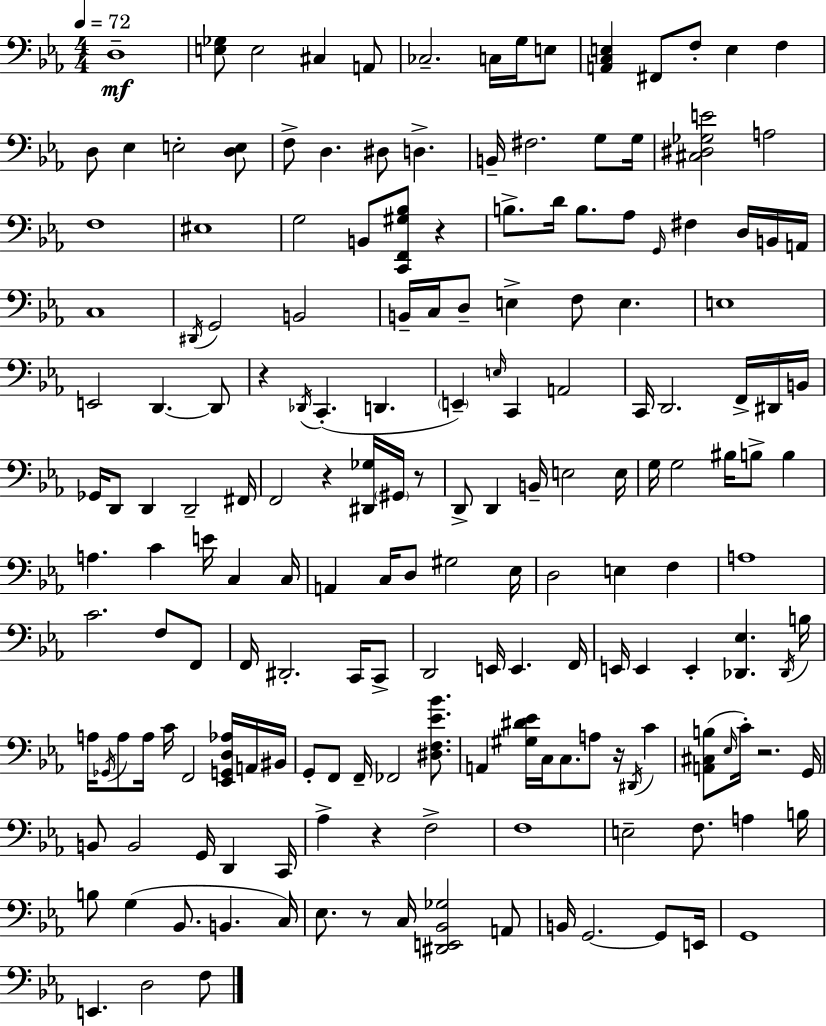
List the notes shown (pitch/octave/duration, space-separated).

D3/w [E3,Gb3]/e E3/h C#3/q A2/e Cb3/h. C3/s G3/s E3/e [A2,C3,E3]/q F#2/e F3/e E3/q F3/q D3/e Eb3/q E3/h [D3,E3]/e F3/e D3/q. D#3/e D3/q. B2/s F#3/h. G3/e G3/s [C#3,D#3,Gb3,E4]/h A3/h F3/w E#3/w G3/h B2/e [C2,F2,G#3,Bb3]/e R/q B3/e. D4/s B3/e. Ab3/e {G2/s} F#3/q D3/s B2/s A2/s C3/w {D#2/s} G2/h B2/h B2/s C3/s D3/e E3/q F3/e E3/q. E3/w E2/h D2/q. D2/e R/q {Db2/s} C2/q. D2/q. E2/q {E3/s} C2/q A2/h C2/s D2/h. F2/s D#2/s B2/s Gb2/s D2/e D2/q D2/h F#2/s F2/h R/q [D#2,Gb3]/s G#2/s R/e D2/e D2/q B2/s E3/h E3/s G3/s G3/h B#3/s B3/e B3/q A3/q. C4/q E4/s C3/q C3/s A2/q C3/s D3/e G#3/h Eb3/s D3/h E3/q F3/q A3/w C4/h. F3/e F2/e F2/s D#2/h. C2/s C2/e D2/h E2/s E2/q. F2/s E2/s E2/q E2/q [Db2,Eb3]/q. {Db2/s} B3/s A3/s {Gb2/s} A3/e A3/s C4/s F2/h [Eb2,G2,D3,Ab3]/s A2/s B#2/s G2/e F2/e F2/s Fb2/h [D#3,F3,Eb4,Bb4]/e. A2/q [G#3,D#4,Eb4]/s C3/s C3/e. A3/e R/s {D#2/s} C4/q [A2,C#3,B3]/e {Eb3/s} C4/s R/h. G2/s B2/e B2/h G2/s D2/q C2/s Ab3/q R/q F3/h F3/w E3/h F3/e. A3/q B3/s B3/e G3/q Bb2/e. B2/q. C3/s Eb3/e. R/e C3/s [D#2,E2,Bb2,Gb3]/h A2/e B2/s G2/h. G2/e E2/s G2/w E2/q. D3/h F3/e